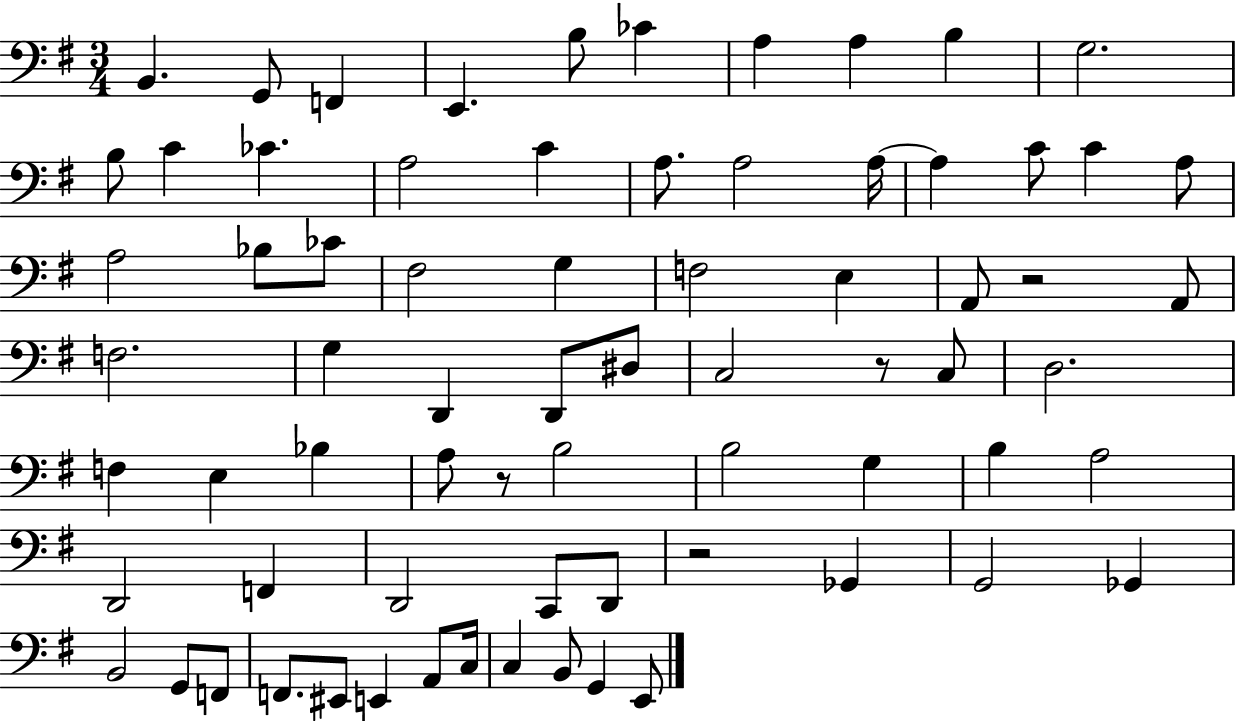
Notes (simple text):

B2/q. G2/e F2/q E2/q. B3/e Cb4/q A3/q A3/q B3/q G3/h. B3/e C4/q Cb4/q. A3/h C4/q A3/e. A3/h A3/s A3/q C4/e C4/q A3/e A3/h Bb3/e Cb4/e F#3/h G3/q F3/h E3/q A2/e R/h A2/e F3/h. G3/q D2/q D2/e D#3/e C3/h R/e C3/e D3/h. F3/q E3/q Bb3/q A3/e R/e B3/h B3/h G3/q B3/q A3/h D2/h F2/q D2/h C2/e D2/e R/h Gb2/q G2/h Gb2/q B2/h G2/e F2/e F2/e. E#2/e E2/q A2/e C3/s C3/q B2/e G2/q E2/e